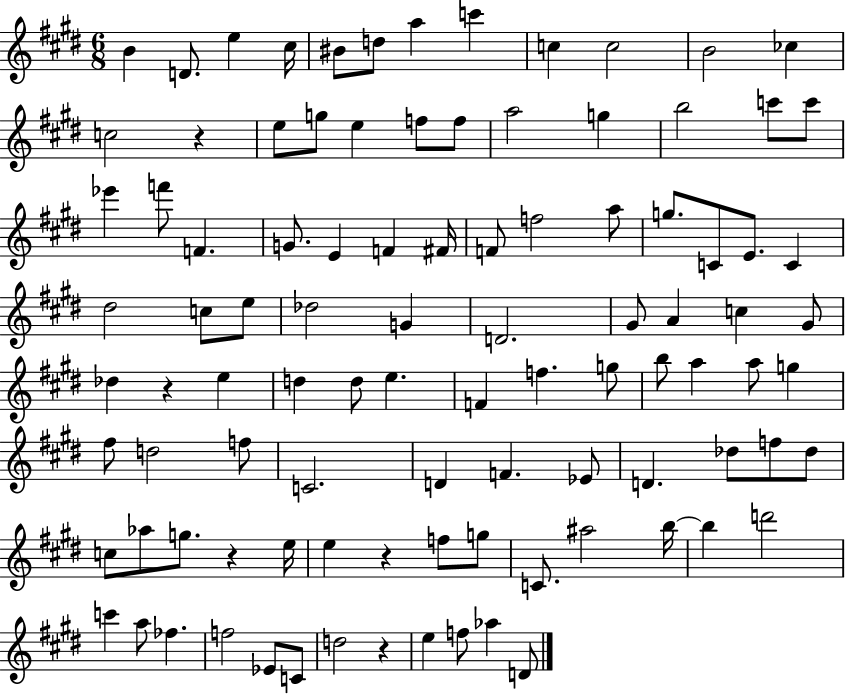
B4/q D4/e. E5/q C#5/s B#4/e D5/e A5/q C6/q C5/q C5/h B4/h Cb5/q C5/h R/q E5/e G5/e E5/q F5/e F5/e A5/h G5/q B5/h C6/e C6/e Eb6/q F6/e F4/q. G4/e. E4/q F4/q F#4/s F4/e F5/h A5/e G5/e. C4/e E4/e. C4/q D#5/h C5/e E5/e Db5/h G4/q D4/h. G#4/e A4/q C5/q G#4/e Db5/q R/q E5/q D5/q D5/e E5/q. F4/q F5/q. G5/e B5/e A5/q A5/e G5/q F#5/e D5/h F5/e C4/h. D4/q F4/q. Eb4/e D4/q. Db5/e F5/e Db5/e C5/e Ab5/e G5/e. R/q E5/s E5/q R/q F5/e G5/e C4/e. A#5/h B5/s B5/q D6/h C6/q A5/e Fb5/q. F5/h Eb4/e C4/e D5/h R/q E5/q F5/e Ab5/q D4/e